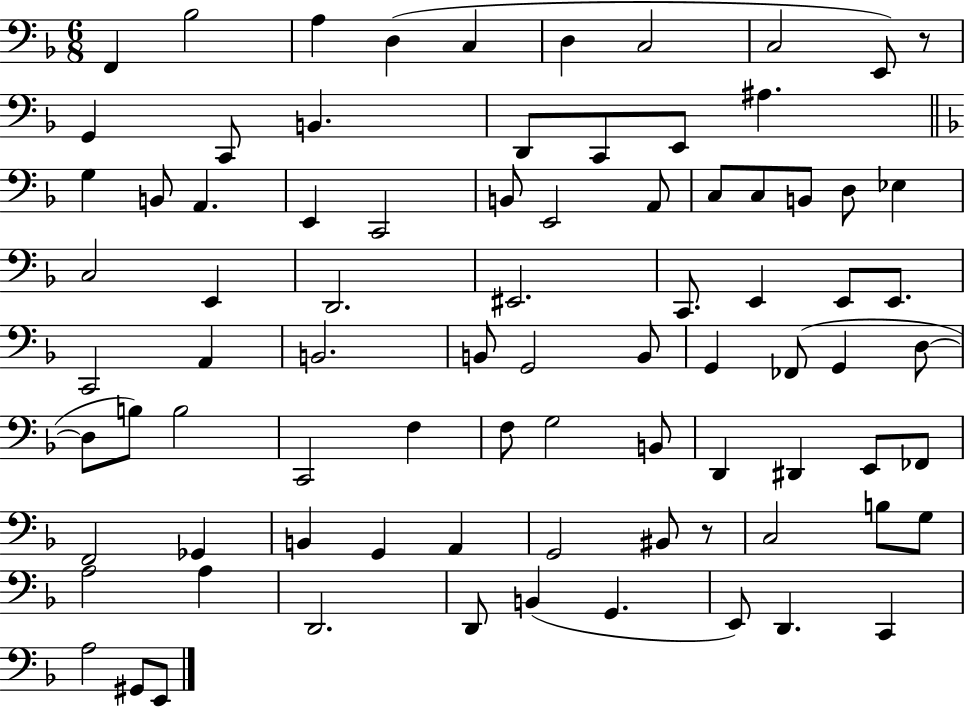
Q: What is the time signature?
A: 6/8